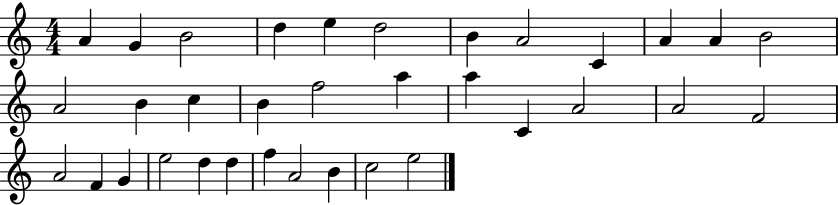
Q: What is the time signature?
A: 4/4